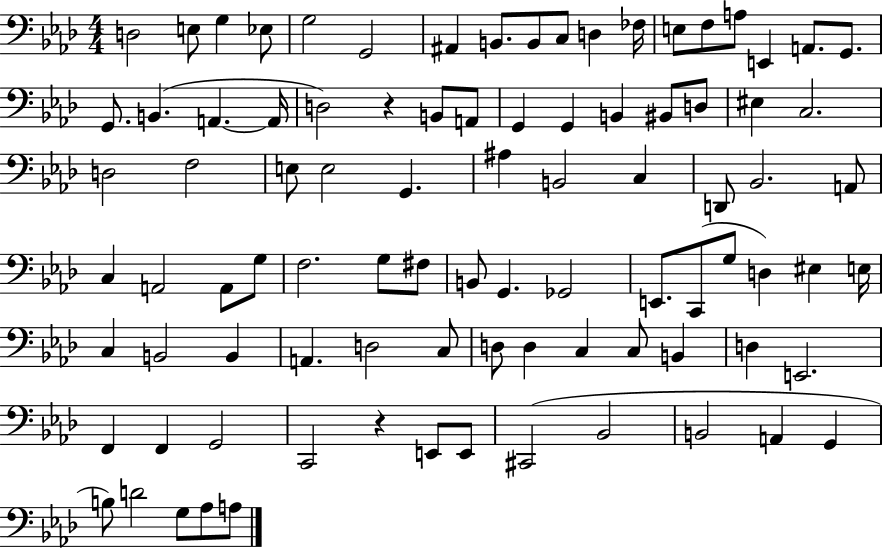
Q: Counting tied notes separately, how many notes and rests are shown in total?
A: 90